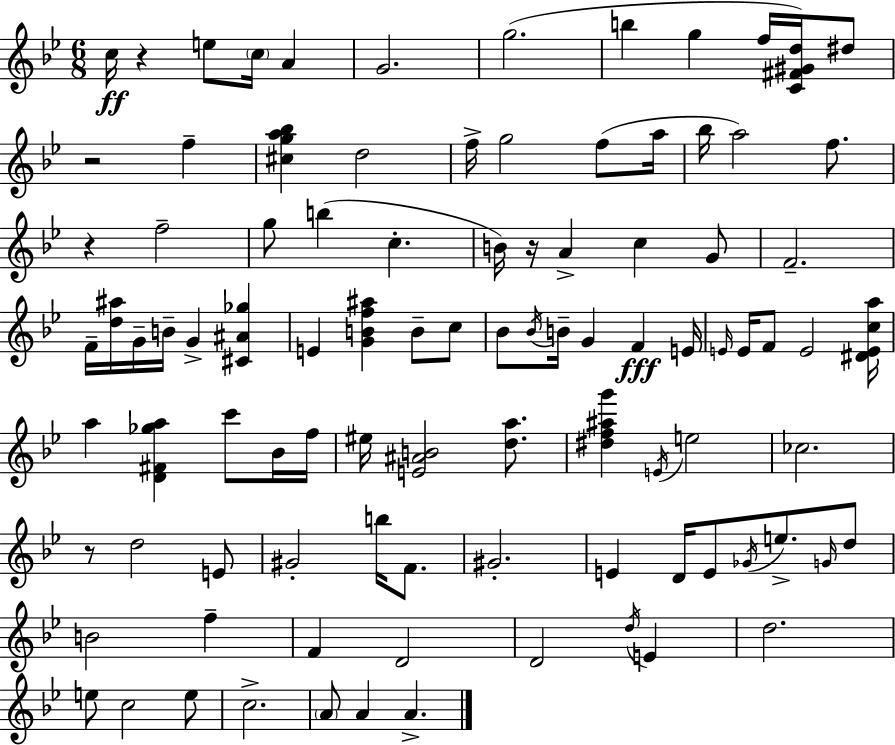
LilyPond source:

{
  \clef treble
  \numericTimeSignature
  \time 6/8
  \key g \minor
  c''16\ff r4 e''8 \parenthesize c''16 a'4 | g'2. | g''2.( | b''4 g''4 f''16 <c' fis' gis' d''>16) dis''8 | \break r2 f''4-- | <cis'' g'' a'' bes''>4 d''2 | f''16-> g''2 f''8( a''16 | bes''16 a''2) f''8. | \break r4 f''2-- | g''8 b''4( c''4.-. | b'16) r16 a'4-> c''4 g'8 | f'2.-- | \break f'16-- <d'' ais''>16 g'16-- b'16-- g'4-> <cis' ais' ges''>4 | e'4 <g' b' f'' ais''>4 b'8-- c''8 | bes'8 \acciaccatura { bes'16 } b'16-- g'4 f'4\fff e'16 | \grace { e'16 } e'16 f'8 e'2 <dis' e' c'' a''>16 | \break a''4 <d' fis' ges'' a''>4 c'''8 bes'16 f''16 | eis''16 <e' ais' b'>2 <d'' a''>8. | <dis'' f'' ais'' g'''>4 \acciaccatura { e'16 } e''2 | ces''2. | \break r8 d''2 e'8 | gis'2-. b''16 f'8. | gis'2.-. | e'4 d'16 e'8 \acciaccatura { ges'16 } e''8.-> \grace { g'16 } d''8 | \break b'2 f''4-- | f'4 d'2 | d'2 \acciaccatura { d''16 } e'4 | d''2. | \break e''8 c''2 e''8 | c''2.-> | \parenthesize a'8 a'4 a'4.-> | \bar "|."
}